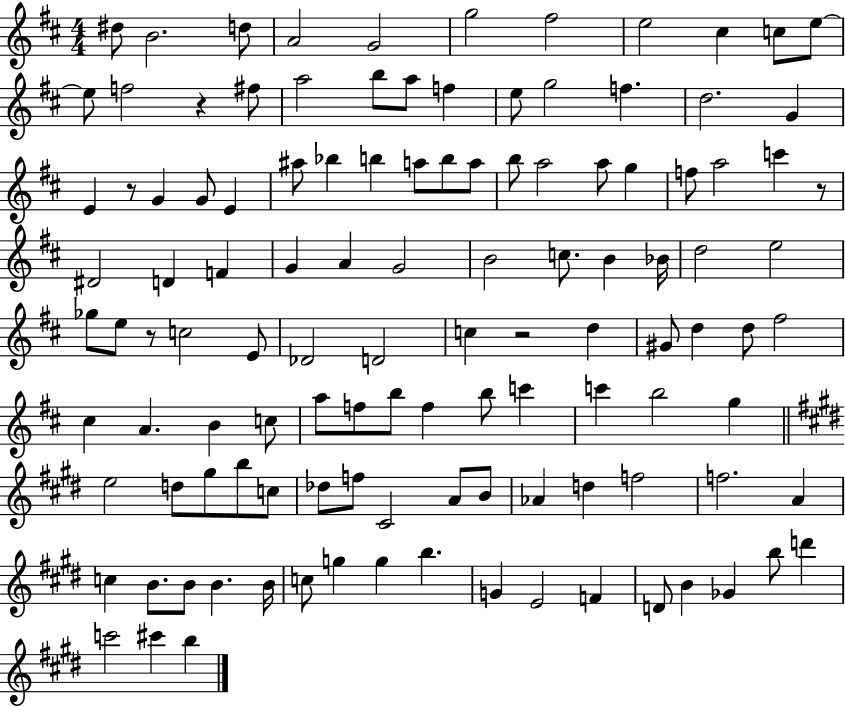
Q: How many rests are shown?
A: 5